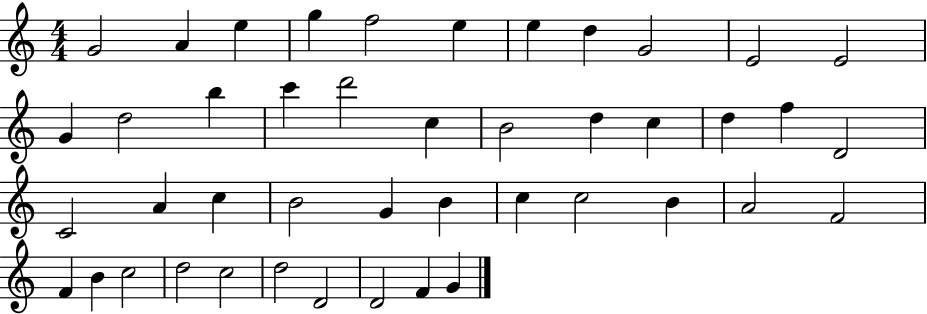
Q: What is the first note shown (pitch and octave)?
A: G4